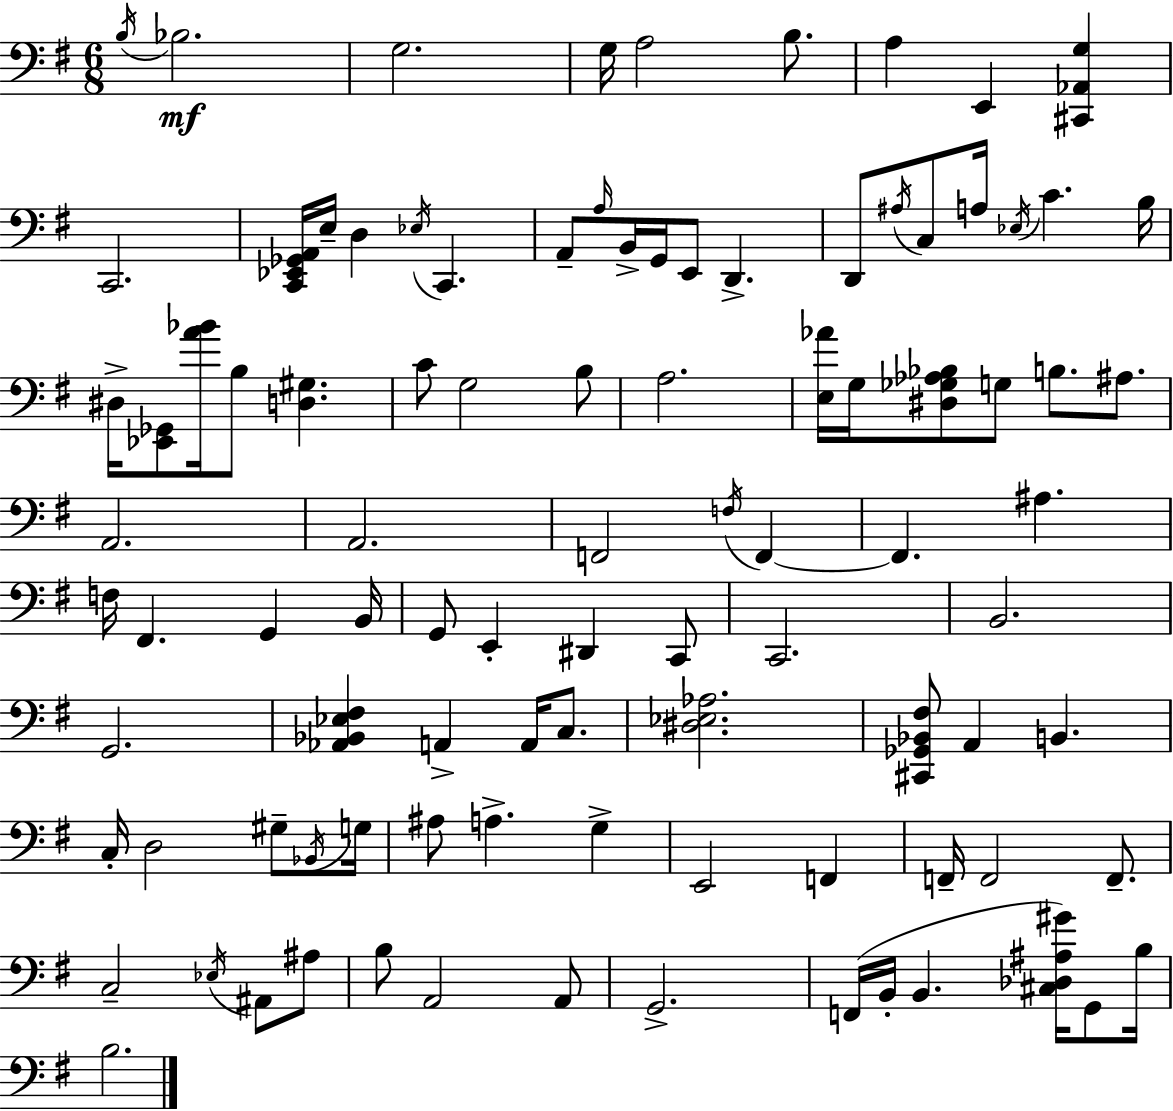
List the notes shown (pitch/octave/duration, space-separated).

{B3/s} Bb3/h. G3/h. G3/s A3/h B3/e. A3/q E2/q [C#2,Ab2,G3]/q C2/h. [C2,Eb2,Gb2,A2]/s E3/s D3/q {Eb3/s} C2/q. A2/e {A3/s} B2/s G2/s E2/e D2/q. D2/e {A#3/s} C3/e A3/s {Eb3/s} C4/q. B3/s D#3/s [Eb2,Gb2]/e [A4,Bb4]/s B3/e [D3,G#3]/q. C4/e G3/h B3/e A3/h. [E3,Ab4]/s G3/s [D#3,Gb3,Ab3,Bb3]/e G3/e B3/e. A#3/e. A2/h. A2/h. F2/h {F3/s} F2/q F2/q. A#3/q. F3/s F#2/q. G2/q B2/s G2/e E2/q D#2/q C2/e C2/h. B2/h. G2/h. [Ab2,Bb2,Eb3,F#3]/q A2/q A2/s C3/e. [D#3,Eb3,Ab3]/h. [C#2,Gb2,Bb2,F#3]/e A2/q B2/q. C3/s D3/h G#3/e {Bb2/s} G3/s A#3/e A3/q. G3/q E2/h F2/q F2/s F2/h F2/e. C3/h {Eb3/s} A#2/e A#3/e B3/e A2/h A2/e G2/h. F2/s B2/s B2/q. [C#3,Db3,A#3,G#4]/s G2/e B3/s B3/h.